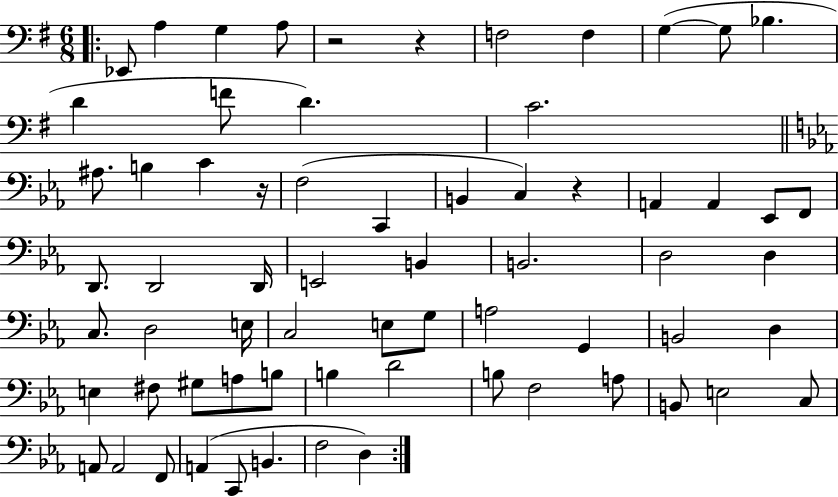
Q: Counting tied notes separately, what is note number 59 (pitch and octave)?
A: A2